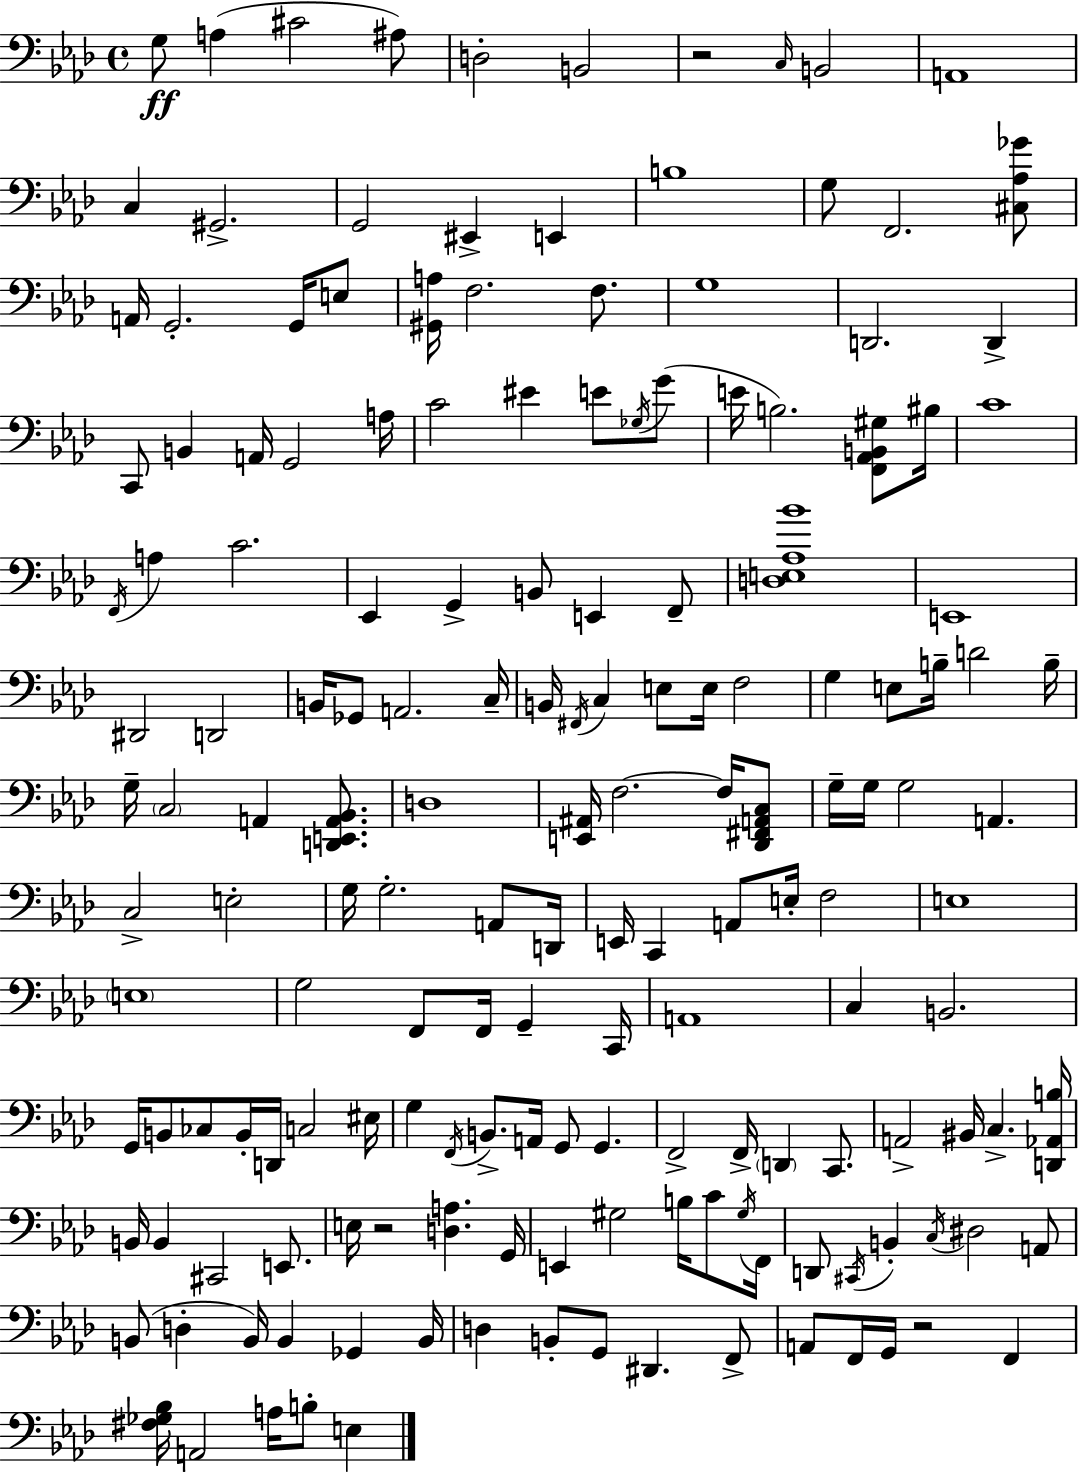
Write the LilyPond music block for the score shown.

{
  \clef bass
  \time 4/4
  \defaultTimeSignature
  \key f \minor
  g8\ff a4( cis'2 ais8) | d2-. b,2 | r2 \grace { c16 } b,2 | a,1 | \break c4 gis,2.-> | g,2 eis,4-> e,4 | b1 | g8 f,2. <cis aes ges'>8 | \break a,16 g,2.-. g,16 e8 | <gis, a>16 f2. f8. | g1 | d,2. d,4-> | \break c,8 b,4 a,16 g,2 a16 | c'2 eis'4 e'8 \acciaccatura { ges16 }( g'8 | e'16 b2.) <f, aes, b, gis>8 bis16 | c'1 | \break \acciaccatura { f,16 } a4 c'2. | ees,4 g,4-> b,8 e,4 f,8-- | <d e aes bes'>1 | e,1 | \break dis,2 d,2 | b,16 ges,8 a,2. c16-- | b,16 \acciaccatura { fis,16 } c4 e8 e16 f2 | g4 e8 b16-- d'2 b16-- | \break g16-- \parenthesize c2 a,4 <d, e, a, bes,>8. | d1 | <e, ais,>16 f2.~ f16 <des, fis, a, c>8 | g16-- g16 g2 a,4. | \break c2-> e2-. | g16 g2.-. a,8 d,16 | e,16 c,4 a,8 e16-. f2 | e1 | \break \parenthesize e1 | g2 f,8 f,16 g,4-- c,16 | a,1 | c4 b,2. | \break g,16 b,8 ces8 b,16-. d,16 c2 eis16 | g4 \acciaccatura { f,16 } b,8.-> a,16 g,8 g,4. | f,2-> f,16-> \parenthesize d,4 c,8. | a,2-> bis,16 c4.-> <d, aes, b>16 | \break b,16 b,4 cis,2 e,8. | e16 r2 <d a>4. g,16 | e,4 gis2 b16 c'8 \acciaccatura { gis16 } f,16 | d,8 \acciaccatura { cis,16 } b,4-. \acciaccatura { c16 } dis2 a,8 | \break b,8( d4-. b,16) b,4 ges,4 b,16 | d4 b,8-. g,8 dis,4. f,8-> | a,8 f,16 g,16 r2 f,4 | <fis ges bes>16 a,2 a16 b8-. e4 | \break \bar "|."
}